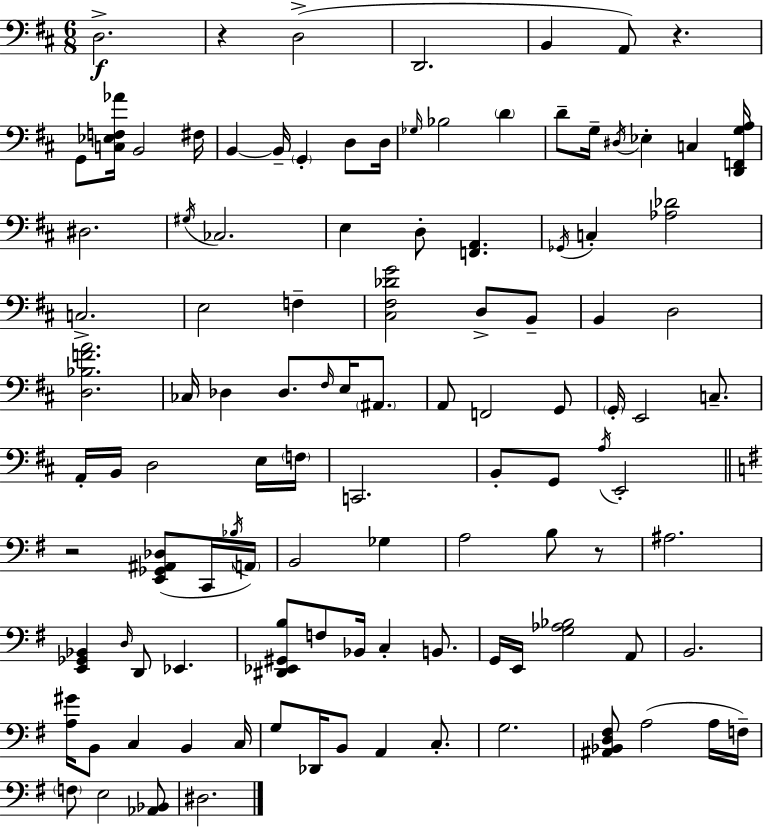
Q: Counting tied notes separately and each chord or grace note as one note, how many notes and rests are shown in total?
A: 109